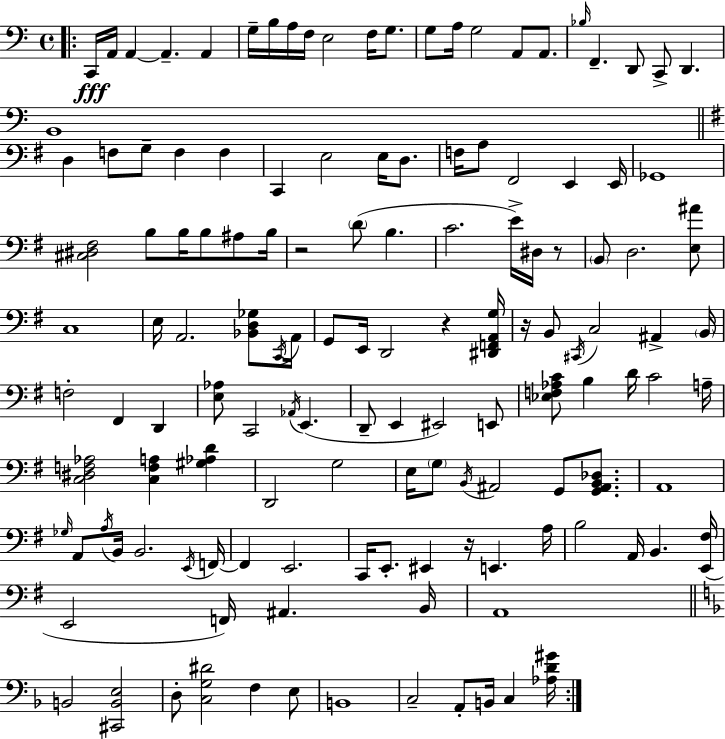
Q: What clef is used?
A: bass